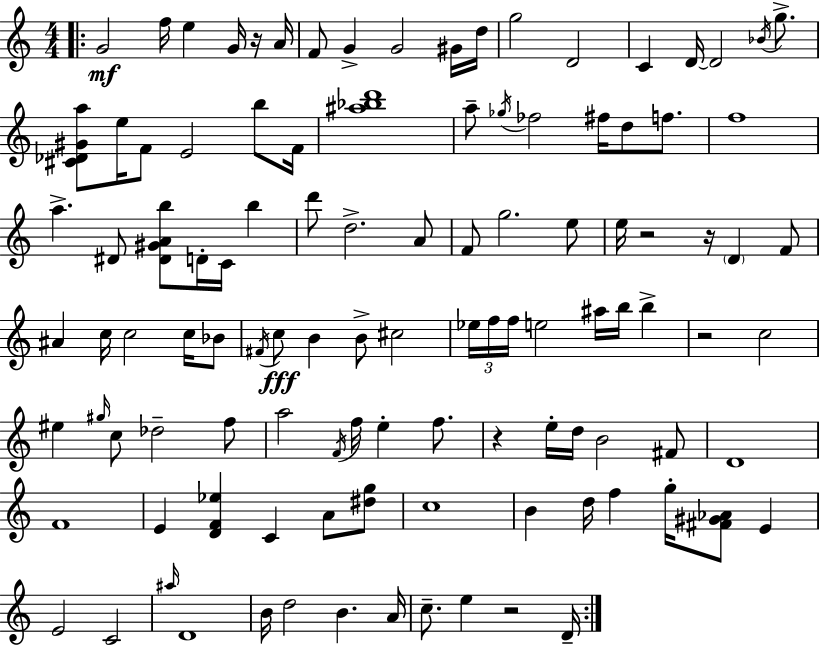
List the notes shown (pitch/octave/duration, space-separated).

G4/h F5/s E5/q G4/s R/s A4/s F4/e G4/q G4/h G#4/s D5/s G5/h D4/h C4/q D4/s D4/h {Bb4/s} G5/e. [C#4,Db4,G#4,A5]/e E5/s F4/e E4/h B5/e F4/s [A#5,Bb5,D6]/w A5/e {Gb5/s} Fb5/h F#5/s D5/e F5/e. F5/w A5/q. D#4/e [D#4,G#4,A4,B5]/e D4/s C4/s B5/q D6/e D5/h. A4/e F4/e G5/h. E5/e E5/s R/h R/s D4/q F4/e A#4/q C5/s C5/h C5/s Bb4/e {F#4/s} C5/e B4/q B4/e C#5/h 3(Eb5/s F5/s F5/s) E5/h A#5/s B5/s B5/q R/h C5/h E#5/q {G#5/s} C5/e Db5/h F5/e A5/h {F4/s} F5/s E5/q F5/e. R/q E5/s D5/s B4/h F#4/e D4/w F4/w E4/q [D4,F4,Eb5]/q C4/q A4/e [D#5,G5]/e C5/w B4/q D5/s F5/q G5/s [F#4,G#4,Ab4]/e E4/q E4/h C4/h {A#5/s} D4/w B4/s D5/h B4/q. A4/s C5/e. E5/q R/h D4/s